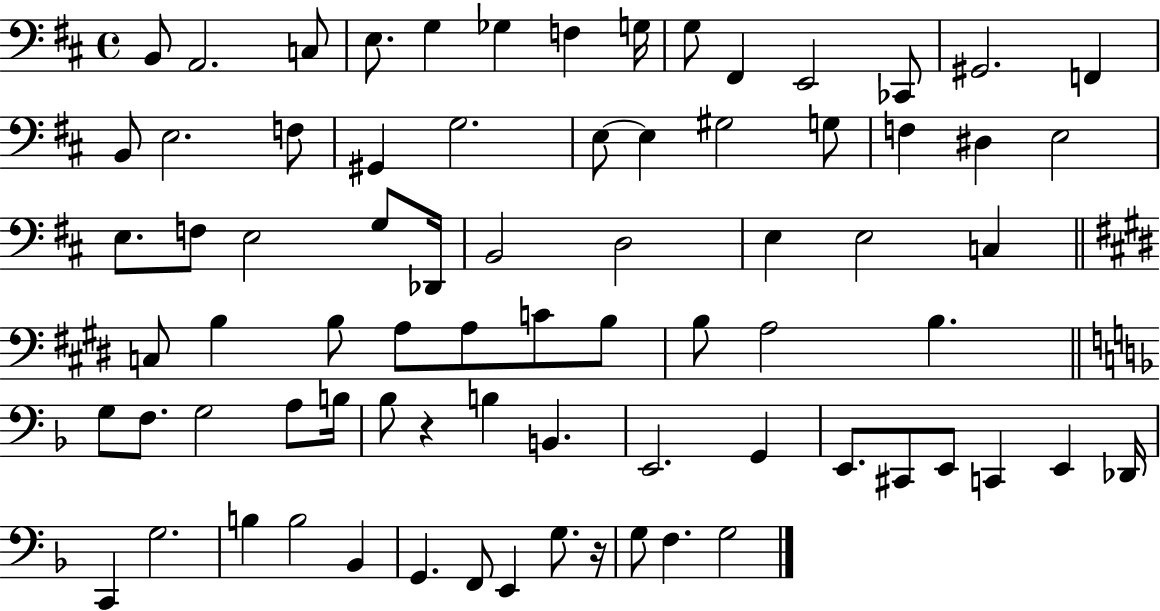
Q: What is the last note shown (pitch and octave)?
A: G3